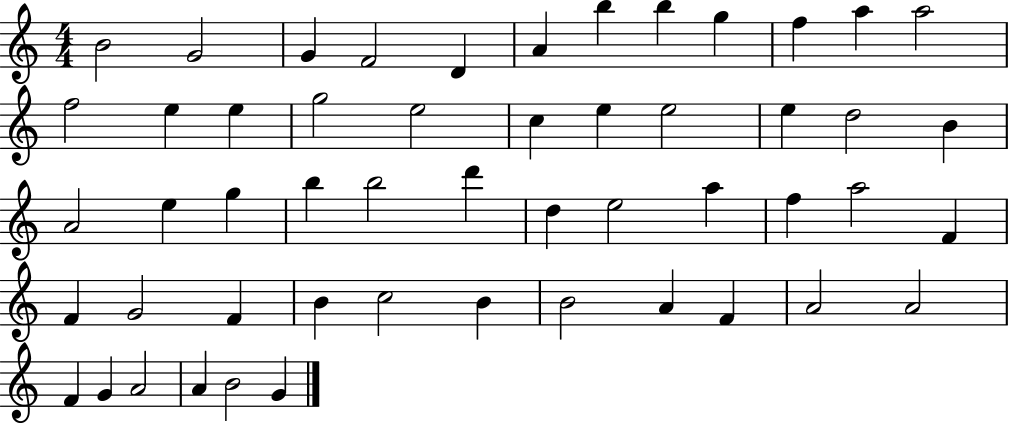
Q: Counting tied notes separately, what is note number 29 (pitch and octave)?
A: D6